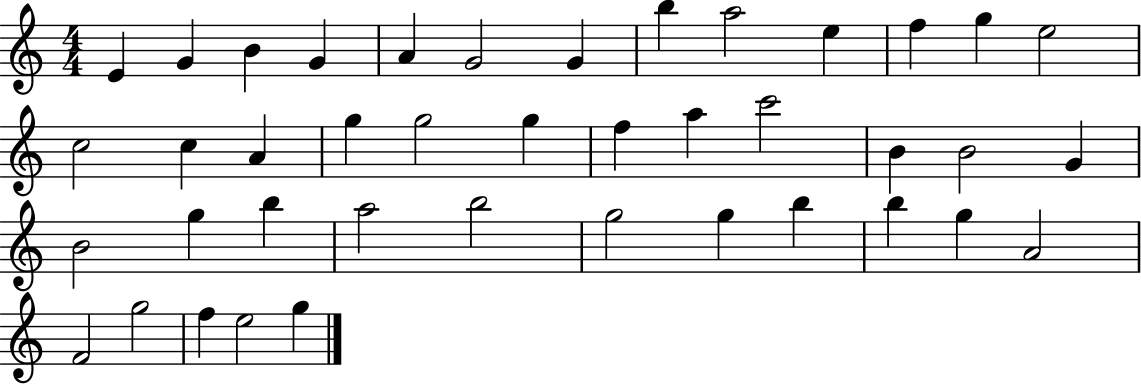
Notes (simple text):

E4/q G4/q B4/q G4/q A4/q G4/h G4/q B5/q A5/h E5/q F5/q G5/q E5/h C5/h C5/q A4/q G5/q G5/h G5/q F5/q A5/q C6/h B4/q B4/h G4/q B4/h G5/q B5/q A5/h B5/h G5/h G5/q B5/q B5/q G5/q A4/h F4/h G5/h F5/q E5/h G5/q